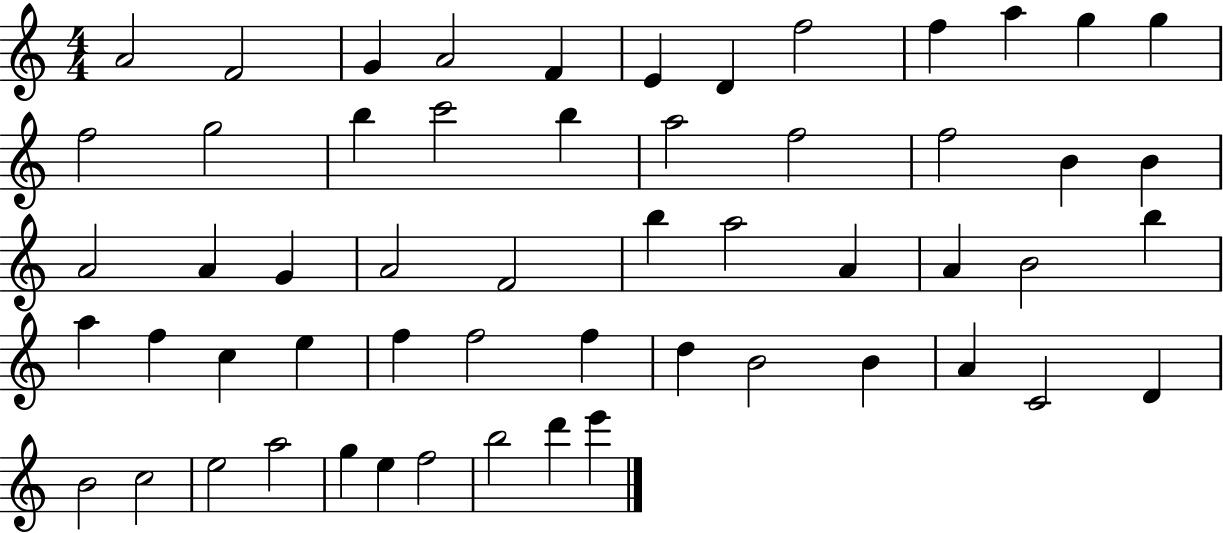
{
  \clef treble
  \numericTimeSignature
  \time 4/4
  \key c \major
  a'2 f'2 | g'4 a'2 f'4 | e'4 d'4 f''2 | f''4 a''4 g''4 g''4 | \break f''2 g''2 | b''4 c'''2 b''4 | a''2 f''2 | f''2 b'4 b'4 | \break a'2 a'4 g'4 | a'2 f'2 | b''4 a''2 a'4 | a'4 b'2 b''4 | \break a''4 f''4 c''4 e''4 | f''4 f''2 f''4 | d''4 b'2 b'4 | a'4 c'2 d'4 | \break b'2 c''2 | e''2 a''2 | g''4 e''4 f''2 | b''2 d'''4 e'''4 | \break \bar "|."
}